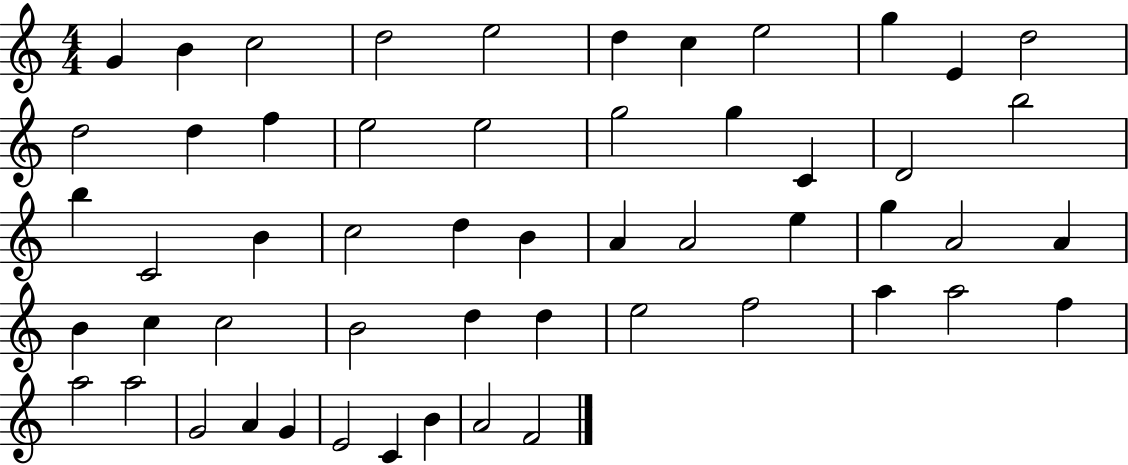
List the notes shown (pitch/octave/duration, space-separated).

G4/q B4/q C5/h D5/h E5/h D5/q C5/q E5/h G5/q E4/q D5/h D5/h D5/q F5/q E5/h E5/h G5/h G5/q C4/q D4/h B5/h B5/q C4/h B4/q C5/h D5/q B4/q A4/q A4/h E5/q G5/q A4/h A4/q B4/q C5/q C5/h B4/h D5/q D5/q E5/h F5/h A5/q A5/h F5/q A5/h A5/h G4/h A4/q G4/q E4/h C4/q B4/q A4/h F4/h